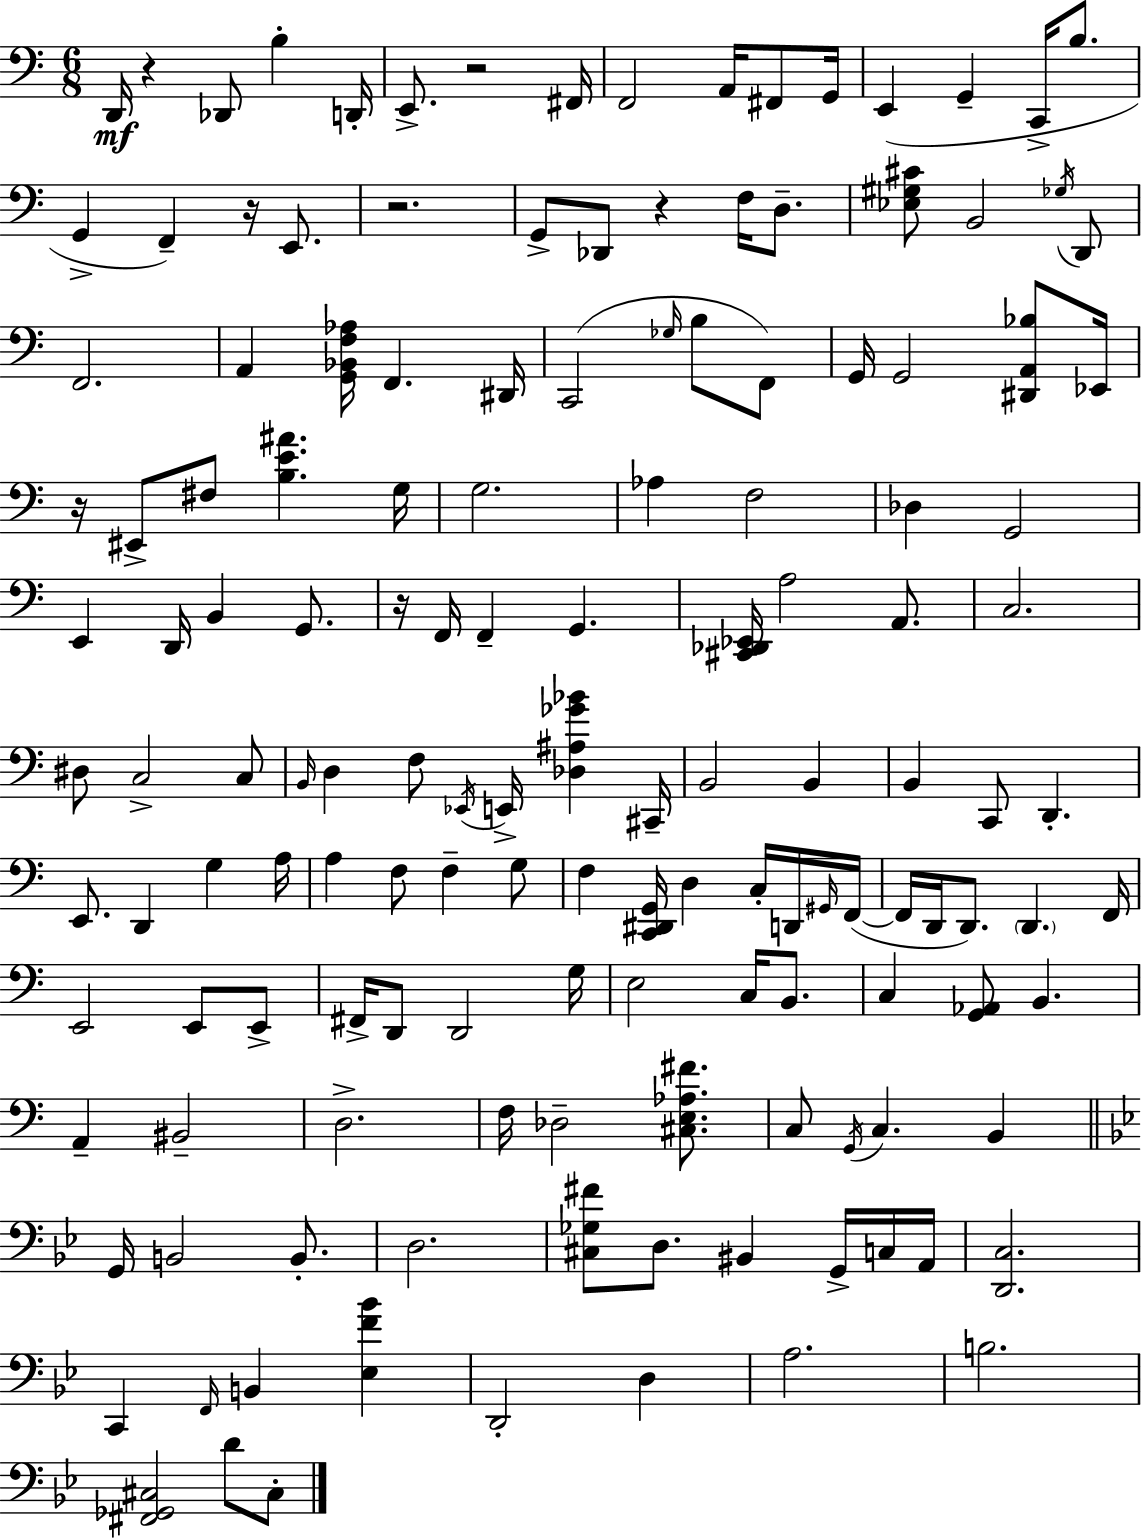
{
  \clef bass
  \numericTimeSignature
  \time 6/8
  \key a \minor
  d,16\mf r4 des,8 b4-. d,16-. | e,8.-> r2 fis,16 | f,2 a,16 fis,8 g,16 | e,4( g,4-- c,16-> b8. | \break g,4-> f,4--) r16 e,8. | r2. | g,8-> des,8 r4 f16 d8.-- | <ees gis cis'>8 b,2 \acciaccatura { ges16 } d,8 | \break f,2. | a,4 <g, bes, f aes>16 f,4. dis,16 | c,2( \grace { ges16 } b8 f,8) | g,16 g,2 <dis, a, bes>8 ees,16 | \break r16 eis,8-> fis8 <b e' ais'>4. g16 | g2. | aes4 f2 | des4 g,2 | \break e,4 d,16 b,4 g,8. | r16 f,16 f,4-- g,4. | <cis, des, ees,>16 a2 a,8. | c2. | \break dis8 c2-> c8 | \grace { b,16 } d4 f8 \acciaccatura { ees,16 } e,16-> <des ais ges' bes'>4 cis,16-- | b,2 b,4 | b,4 c,8 d,4.-. | \break e,8. d,4 g4 a16 | a4 f8 f4-- g8 | f4 <c, dis, g,>16 d4 c16-. d,16 \grace { gis,16 } f,16~( | f,16 d,16 d,8.) \parenthesize d,4. f,16 | \break e,2 e,8 e,8-> | fis,16-> d,8 d,2 g16 | e2 c16 b,8. | c4 <g, aes,>8 b,4. | \break a,4-- bis,2-- | d2.-> | f16 des2-- <cis e aes fis'>8. | c8 \acciaccatura { g,16 } c4. b,4 | \break \bar "||" \break \key g \minor g,16 b,2 b,8.-. | d2. | <cis ges fis'>8 d8. bis,4 g,16-> c16 a,16 | <d, c>2. | \break c,4 \grace { f,16 } b,4 <ees f' bes'>4 | d,2-. d4 | a2. | b2. | \break <fis, ges, cis>2 d'8 cis8-. | \bar "|."
}